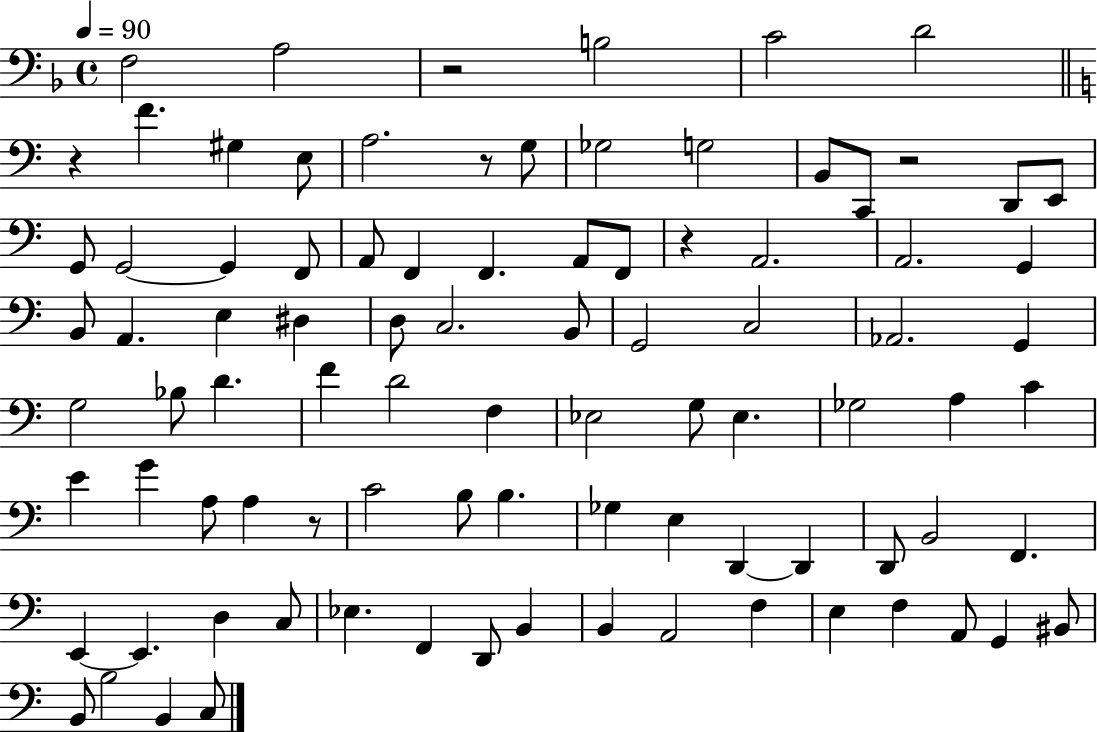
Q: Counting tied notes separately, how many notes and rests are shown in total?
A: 91